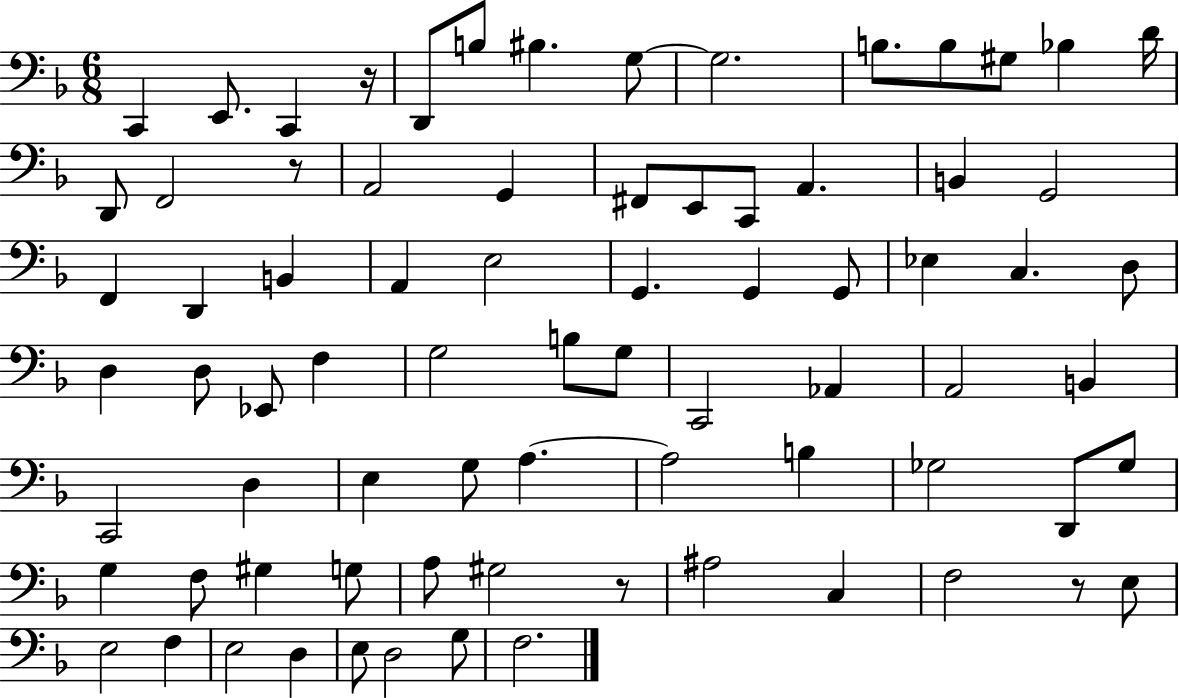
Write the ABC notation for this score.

X:1
T:
M:6/8
L:1/8
K:F clef=bass
C,,2 E,,3/2 C,,2 z/2 | D,, =B, ^B,3 G,- | G,6 | =B,3/2 =B, ^G, _B,2 D/2 |
D,, F,,4 z | A,,4 G,,2 | ^F,, E,, C,, A,,3 | =B,,2 G,,4 |
F,,2 D,,2 =B,,2 | A,,2 E,4 | G,,3 G,,2 G,, | _E,2 C,3 D, |
D,2 D, _E,, F,2 | G,4 =B, G, | C,,4 _A,,2 | A,,4 =B,,2 |
C,,4 D,2 | E,2 G, A,3- | A,4 =B,2 | _G,4 D,, _G, |
G,2 F, ^G,2 =G, | A, ^G,4 z | ^A,4 C,2 | F,4 z E, |
E,4 F,2 | E,4 D,2 | E, D,4 G, | F,6 |]